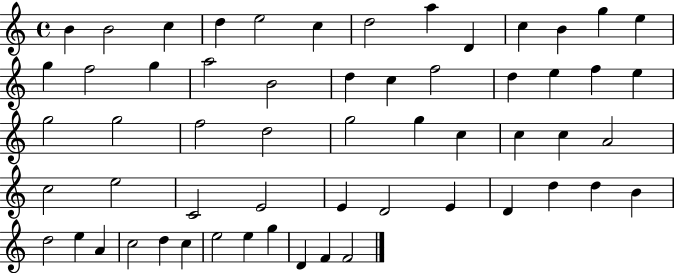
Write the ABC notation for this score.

X:1
T:
M:C
L:1/8
K:C
B2 B4 c2 | d2 e4 c2 | d4 a2 D2 | c2 B2 g2 e2 |
g2 f4 g2 | a4 B4 | d2 c2 f4 | d2 e2 f2 e2 |
g4 g4 | f4 d4 | g4 g2 c2 | c2 c2 A4 |
c4 e4 | C4 E4 | E2 D4 E2 | D2 d2 d2 B2 |
d4 e2 A2 | c4 d2 c2 | e4 e2 g2 | D2 F2 F4 |]